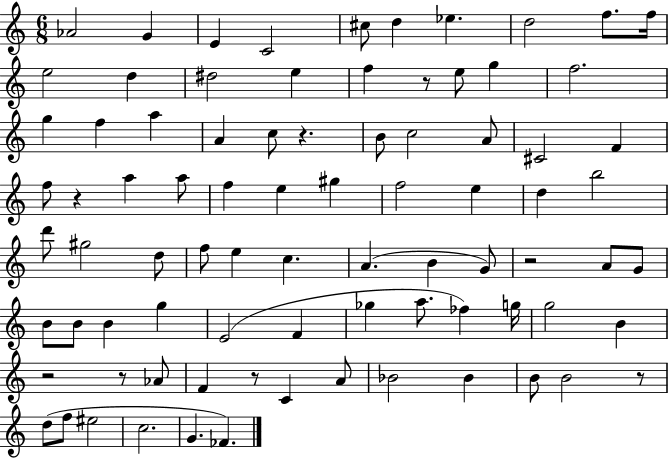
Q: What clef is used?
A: treble